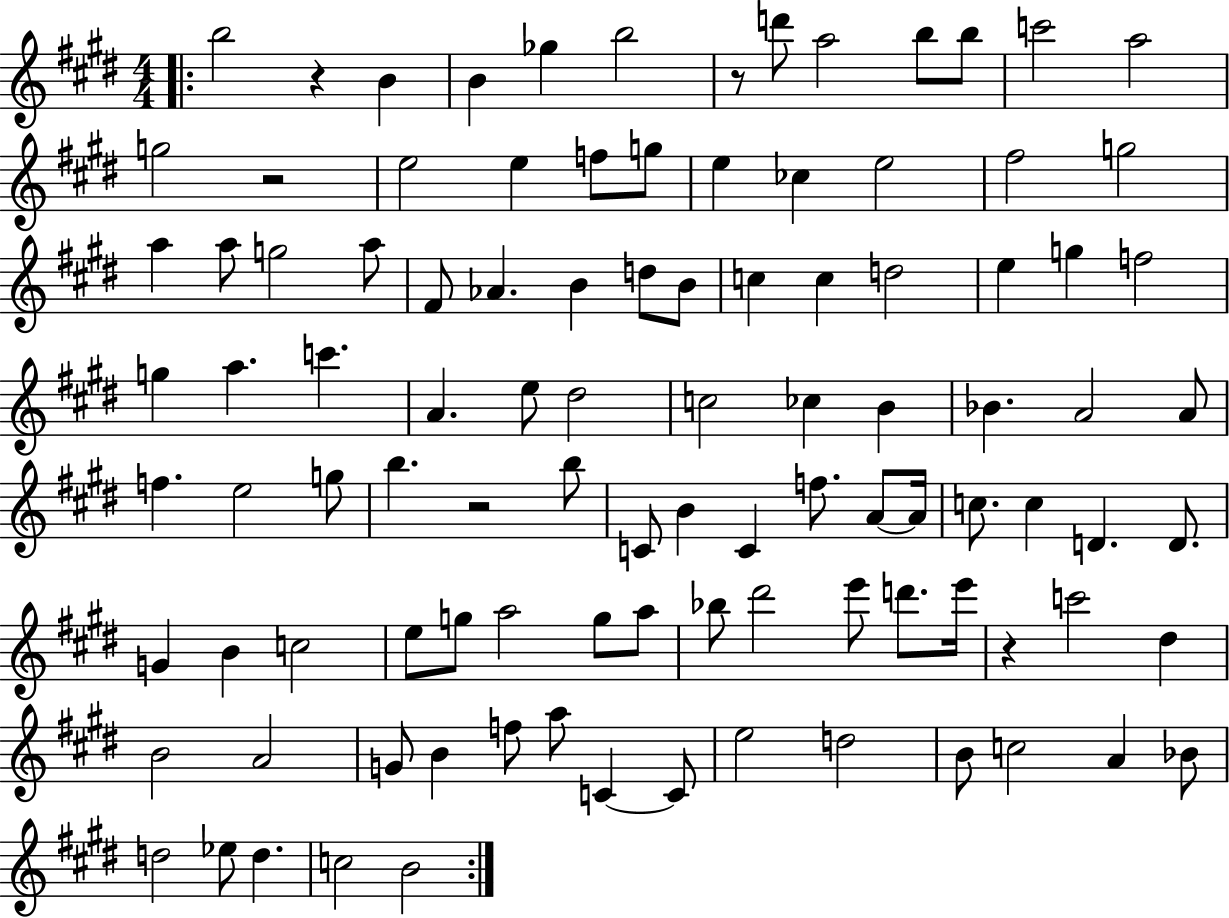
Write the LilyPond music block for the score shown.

{
  \clef treble
  \numericTimeSignature
  \time 4/4
  \key e \major
  \repeat volta 2 { \bar ".|:" b''2 r4 b'4 | b'4 ges''4 b''2 | r8 d'''8 a''2 b''8 b''8 | c'''2 a''2 | \break g''2 r2 | e''2 e''4 f''8 g''8 | e''4 ces''4 e''2 | fis''2 g''2 | \break a''4 a''8 g''2 a''8 | fis'8 aes'4. b'4 d''8 b'8 | c''4 c''4 d''2 | e''4 g''4 f''2 | \break g''4 a''4. c'''4. | a'4. e''8 dis''2 | c''2 ces''4 b'4 | bes'4. a'2 a'8 | \break f''4. e''2 g''8 | b''4. r2 b''8 | c'8 b'4 c'4 f''8. a'8~ a'16 | c''8. c''4 d'4. d'8. | \break g'4 b'4 c''2 | e''8 g''8 a''2 g''8 a''8 | bes''8 dis'''2 e'''8 d'''8. e'''16 | r4 c'''2 dis''4 | \break b'2 a'2 | g'8 b'4 f''8 a''8 c'4~ c'8 | e''2 d''2 | b'8 c''2 a'4 bes'8 | \break d''2 ees''8 d''4. | c''2 b'2 | }
}